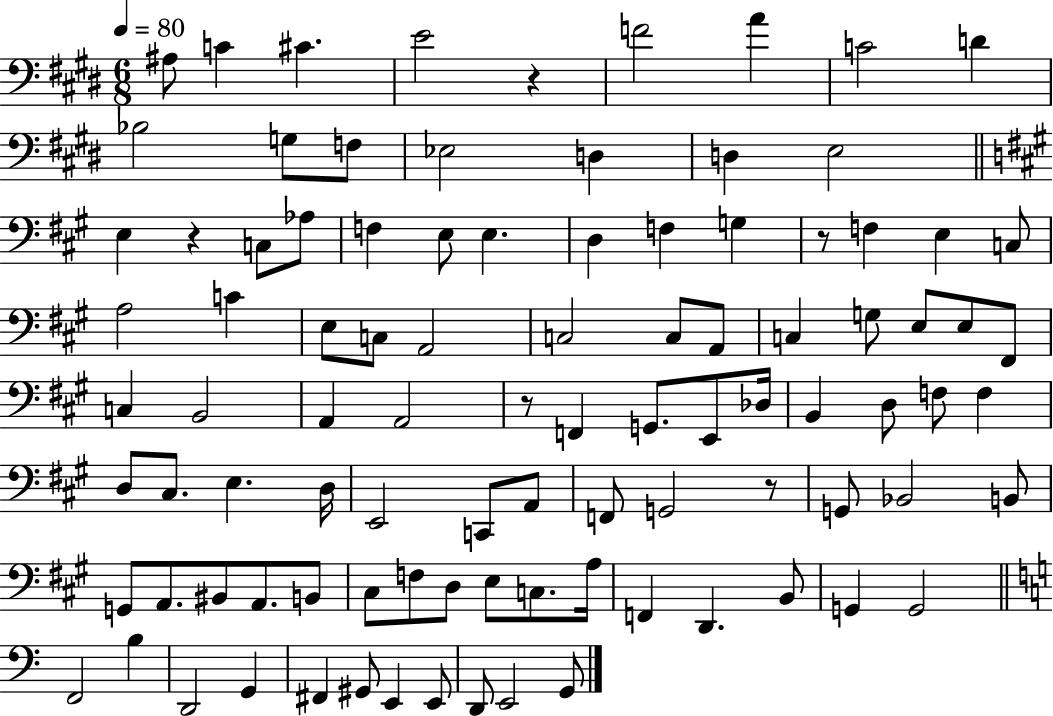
A#3/e C4/q C#4/q. E4/h R/q F4/h A4/q C4/h D4/q Bb3/h G3/e F3/e Eb3/h D3/q D3/q E3/h E3/q R/q C3/e Ab3/e F3/q E3/e E3/q. D3/q F3/q G3/q R/e F3/q E3/q C3/e A3/h C4/q E3/e C3/e A2/h C3/h C3/e A2/e C3/q G3/e E3/e E3/e F#2/e C3/q B2/h A2/q A2/h R/e F2/q G2/e. E2/e Db3/s B2/q D3/e F3/e F3/q D3/e C#3/e. E3/q. D3/s E2/h C2/e A2/e F2/e G2/h R/e G2/e Bb2/h B2/e G2/e A2/e. B#2/e A2/e. B2/e C#3/e F3/e D3/e E3/e C3/e. A3/s F2/q D2/q. B2/e G2/q G2/h F2/h B3/q D2/h G2/q F#2/q G#2/e E2/q E2/e D2/e E2/h G2/e